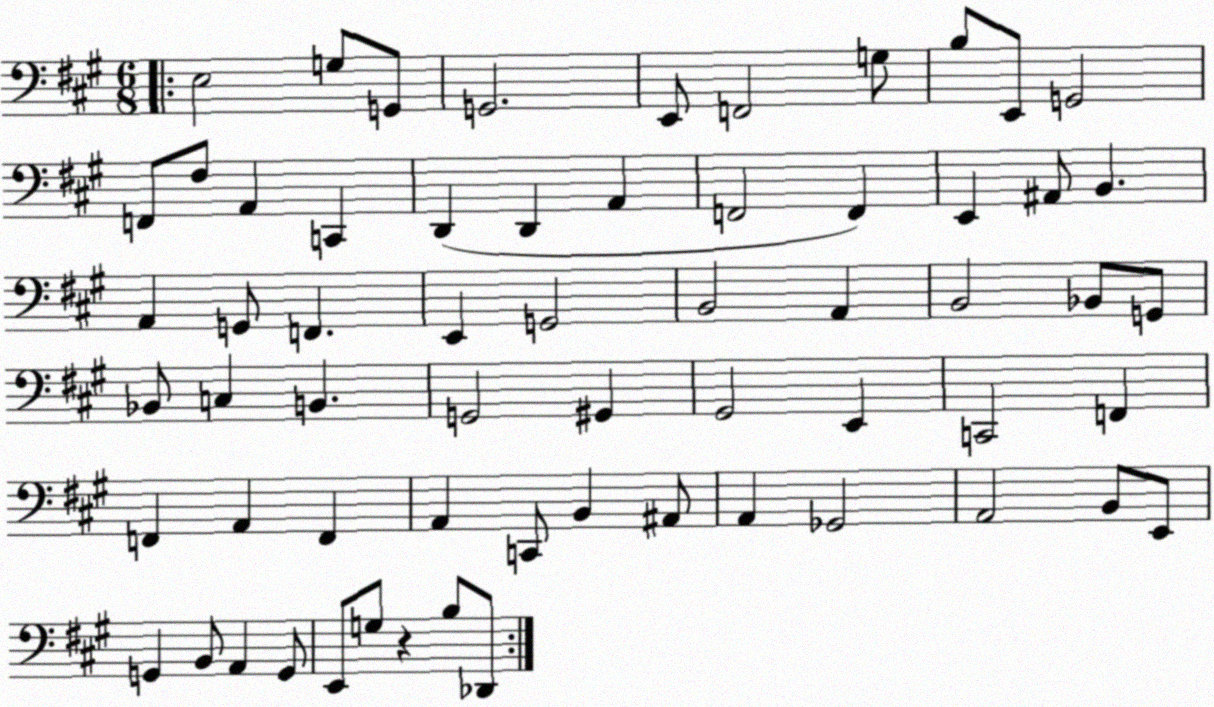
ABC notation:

X:1
T:
M:6/8
L:1/8
K:A clef=bass
|: E,4 =G, =G,, | =G,,6 | E,, =F,,4 =G, | B, E,, =G,,4 |
=F,, ^F, A,,2 =C,,2 | (D,,2 D,,2 A,,2 | =F,,4 =F,,2) | E,,2 ^A,, B,,3 |
A,,2 =G,, =F,,3 | E,,2 =G,,4 | B,,4 A,,2 | B,,4 _B,, =G,, |
_B,, =C,2 =B,,3 | =G,,4 ^G,,2 | G,,4 E,,2 | =C,,4 =F,,2 |
=F,,2 A,,2 =F,,2 | A,,2 =C,, B,,2 ^A,, | A,,2 _G,,4 | A,,4 B,, E,, |
=G,,2 B,, A,,2 =G,, | E,, =G, z2 B, _D,, :|